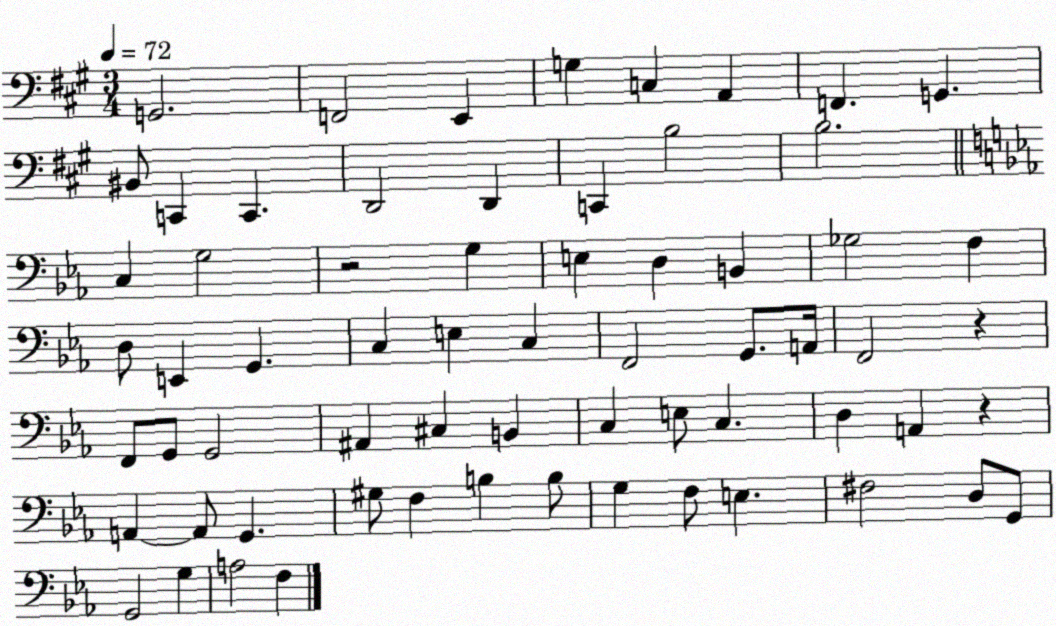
X:1
T:
M:3/4
L:1/8
Q:1/4=72
K:A clef=bass
=G,,6 | =F,,4 E,,2 | =G,2 =C,2 A,,2 | =F,,3 =G,,3 |
^B,, =C,,2 =C,,3 | D,,4 D,,2 | =C,,2 B,4 | B,6 ||
K:Eb clef=bass
C,2 G,4 | z4 G,2 | =E,2 D,2 =B,,2 | _G,4 F,2 |
D, =E,,2 G,,3 | C,2 =E,2 C,2 | F,,4 G,,3/2 =A,,/2 | F,,4 z2 |
F,, G,, G,,4 | ^A,,2 ^C,2 =B,,2 | C,2 =E, C,3 | D,2 =A,,2 z2 |
=A,,2- =A,, G,,3 | ^G, F,2 =B,2 =B, | G,2 F, =E,3 | ^F,4 D, G,, |
G,,4 G,2 | =A,4 F,2 |]